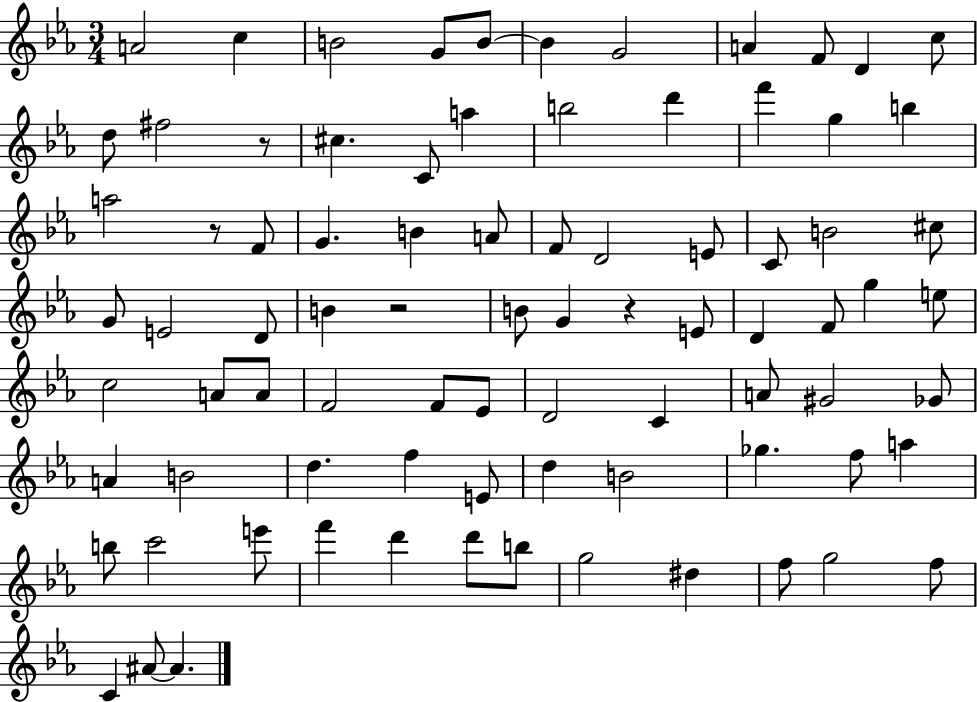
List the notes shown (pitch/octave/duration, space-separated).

A4/h C5/q B4/h G4/e B4/e B4/q G4/h A4/q F4/e D4/q C5/e D5/e F#5/h R/e C#5/q. C4/e A5/q B5/h D6/q F6/q G5/q B5/q A5/h R/e F4/e G4/q. B4/q A4/e F4/e D4/h E4/e C4/e B4/h C#5/e G4/e E4/h D4/e B4/q R/h B4/e G4/q R/q E4/e D4/q F4/e G5/q E5/e C5/h A4/e A4/e F4/h F4/e Eb4/e D4/h C4/q A4/e G#4/h Gb4/e A4/q B4/h D5/q. F5/q E4/e D5/q B4/h Gb5/q. F5/e A5/q B5/e C6/h E6/e F6/q D6/q D6/e B5/e G5/h D#5/q F5/e G5/h F5/e C4/q A#4/e A#4/q.